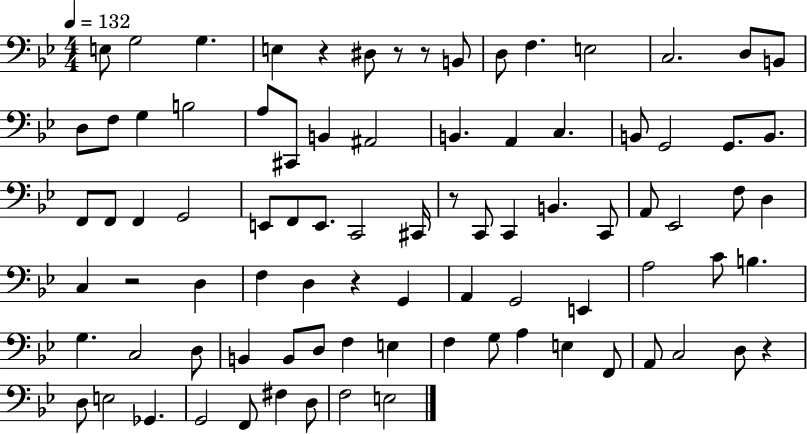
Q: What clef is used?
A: bass